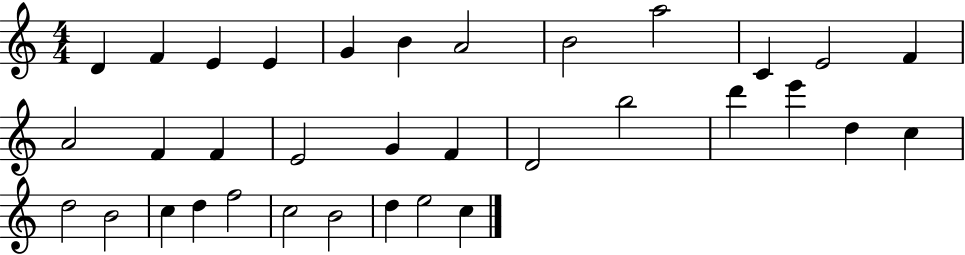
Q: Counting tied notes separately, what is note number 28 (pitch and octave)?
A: D5